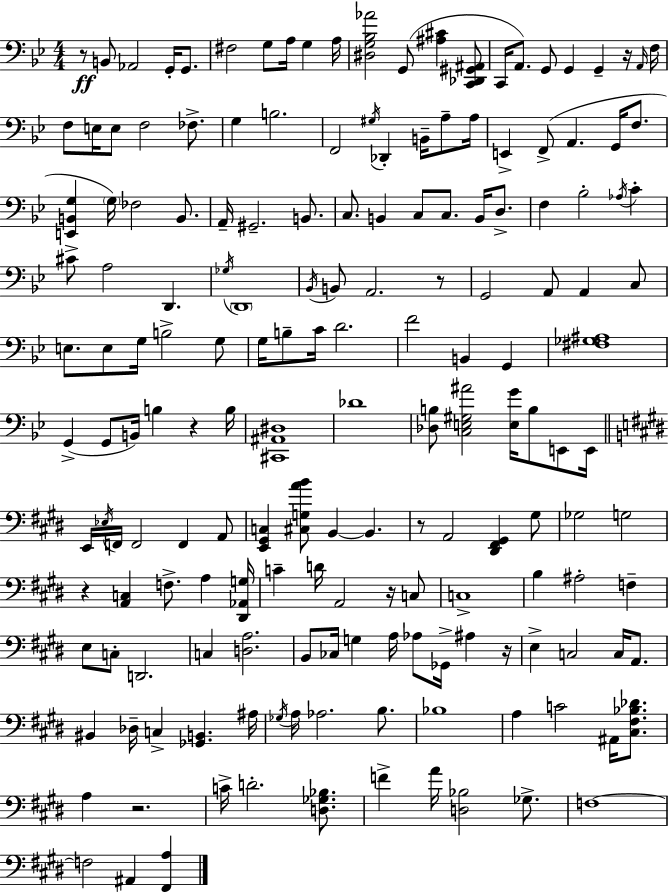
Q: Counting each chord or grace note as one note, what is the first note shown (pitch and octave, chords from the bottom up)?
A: B2